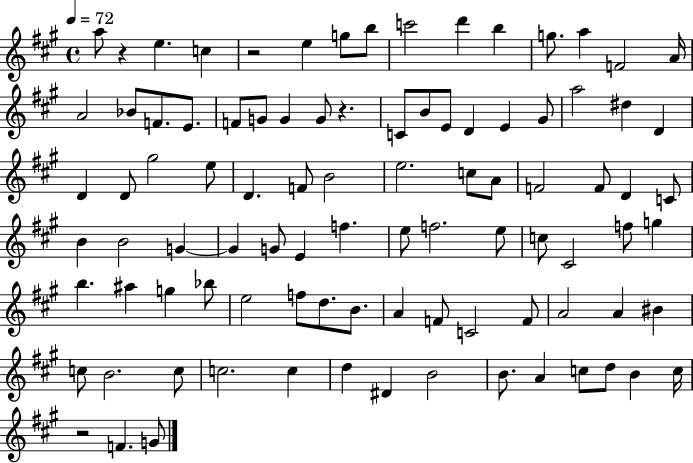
{
  \clef treble
  \time 4/4
  \defaultTimeSignature
  \key a \major
  \tempo 4 = 72
  a''8 r4 e''4. c''4 | r2 e''4 g''8 b''8 | c'''2 d'''4 b''4 | g''8. a''4 f'2 a'16 | \break a'2 bes'8 f'8. e'8. | f'8 g'8 g'4 g'8 r4. | c'8 b'8 e'8 d'4 e'4 gis'8 | a''2 dis''4 d'4 | \break d'4 d'8 gis''2 e''8 | d'4. f'8 b'2 | e''2. c''8 a'8 | f'2 f'8 d'4 c'8 | \break b'4 b'2 g'4~ | g'4 g'8 e'4 f''4. | e''8 f''2. e''8 | c''8 cis'2 f''8 g''4 | \break b''4. ais''4 g''4 bes''8 | e''2 f''8 d''8. b'8. | a'4 f'8 c'2 f'8 | a'2 a'4 bis'4 | \break c''8 b'2. c''8 | c''2. c''4 | d''4 dis'4 b'2 | b'8. a'4 c''8 d''8 b'4 c''16 | \break r2 f'4. g'8 | \bar "|."
}